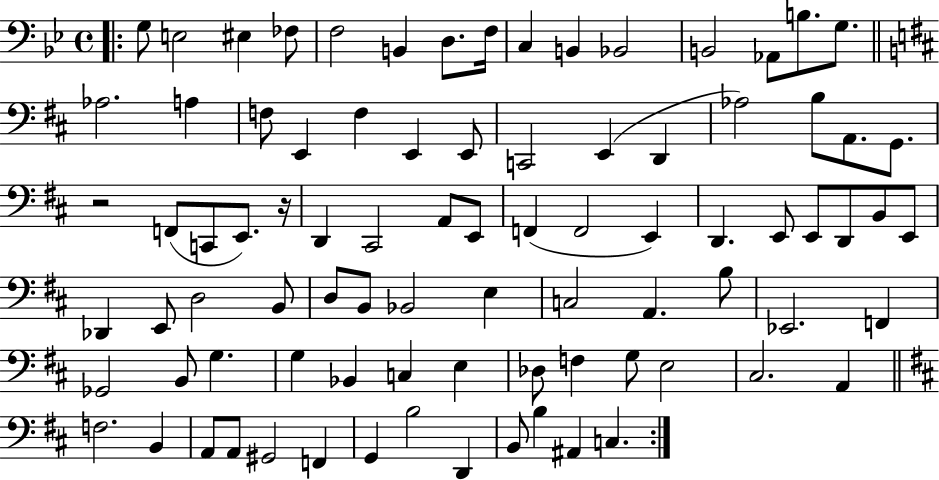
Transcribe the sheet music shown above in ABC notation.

X:1
T:
M:C
L:1/8
K:Bb clef=bass
|: G, =E,4 ^E,2 _F, | F,4 =B,,2 D,3/2 F,/2 | C,2 =B,,2 _B,,4 | =B,,4 _A,, =B,3/2 G,3/2 ||
K:Bm clef=bass
_A,6 =A,2 | =F, E,,2 =F,2 E,,2 E,, | =C,,4 (E,,2 D,,2 | _A,4) B, =A,,3/2 G,,3/2 |
z4 (=F,, =C,, E,,3/2) z/2 | D,,2 C,,4 A,, E,, | (=F,,2 =F,,4 E,,2) | D,,3 E,, E,, D,, B,, E,, |
_D,,2 E,, =D,4 B,, | D, B,, _B,,4 E,2 | =C,4 A,,3 B, | _E,,6 =F,,2 |
_G,,4 B,, =G,3 | G,2 _B,,2 =C,2 E,2 | _D, =F,2 G, E,4 | C,6 A,,2 ||
K:D clef=bass
=F,6 B,,2 | A,, A,, ^G,,4 =F,,2 | G,,2 B,4 D,,2 | B,, B,2 ^A,,2 =C,3 :|